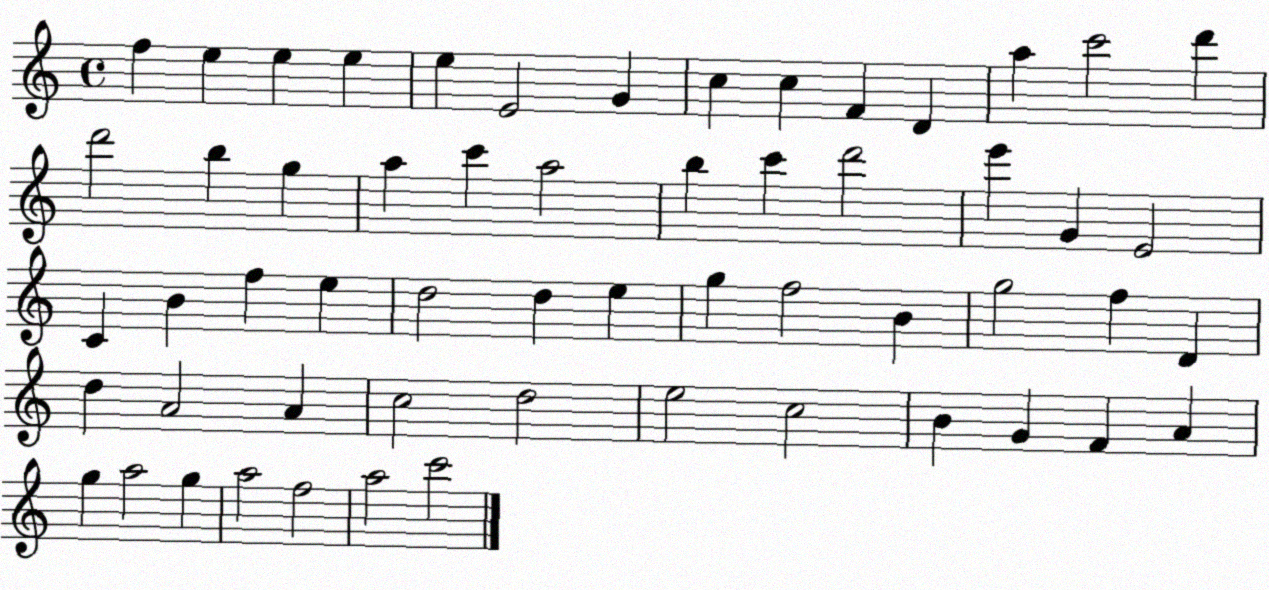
X:1
T:
M:C
L:1/8
K:C
f2 e2 e2 e2 | e2 E4 G2 | c2 c2 F2 D2 | a2 c'4 d'2 |
d'4 b2 g2 | a2 c'2 a4 | b2 c'2 d'4 | e'2 G2 E4 |
C2 B2 f2 e2 | d4 d2 e2 | g2 f4 B2 | g4 f2 D2 |
d2 A4 A2 | c4 d4 | e4 c4 | B2 G2 F2 A2 |
g2 a4 g2 | a4 f4 | a4 c'4 |]